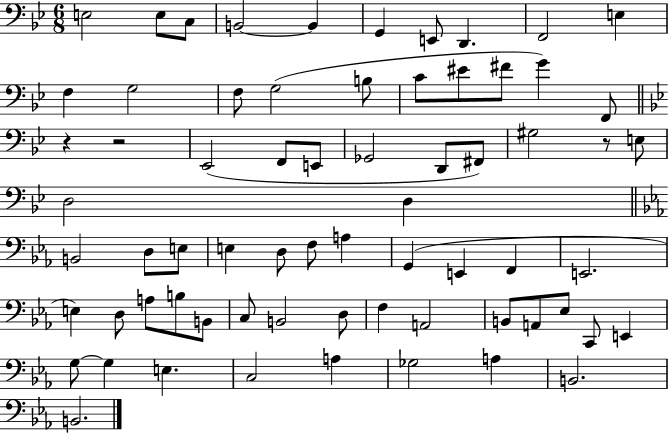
X:1
T:
M:6/8
L:1/8
K:Bb clef=bass
=E,4 =E, C, | =B,,4- =B,,2 | G,,2 =E,, D,,3 | F,,4 =E,2 |
F,2 G,4 | F, (G,4 =B, | C ^E ^F G2) =F,, ||
K:Bb clef=bass
z2 z4 | (E,,4 F,, =E,, | _G,,4 D,, ^F,,) | ^G,4 z =E, |
D,4 D,2 ||
K:Cm clef=bass
=B,,4 D, =E, | =E,2 D, F, =A,2 | (G,,2 =E,,2 F,,2 | =E,,6 |
=E,2) D, =A, =B, =B,, | C, =B,,4 D, | F,2 =A,,4 | =B,, =A,, E, C,, =E,,2 |
G,- G,2 =E,3 | C,4 =A,2 | _G,4 =A,2 | =B,,6 |
=B,,6 |]